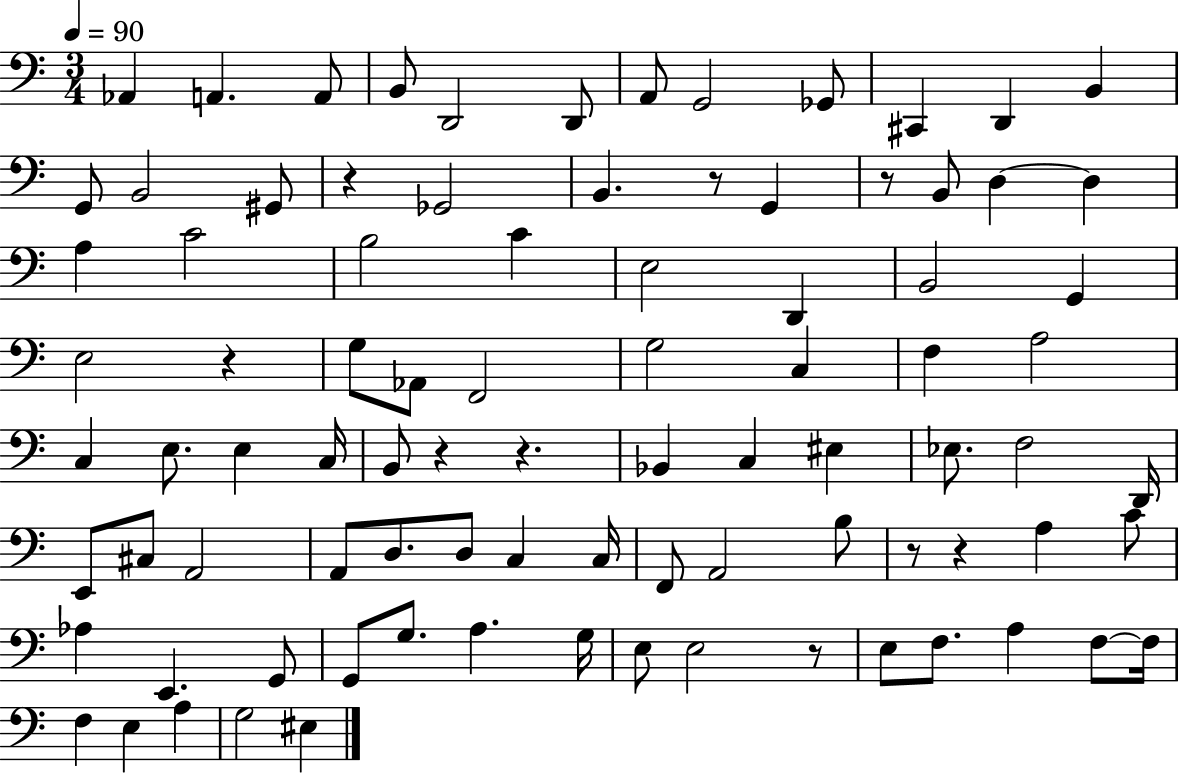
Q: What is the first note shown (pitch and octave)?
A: Ab2